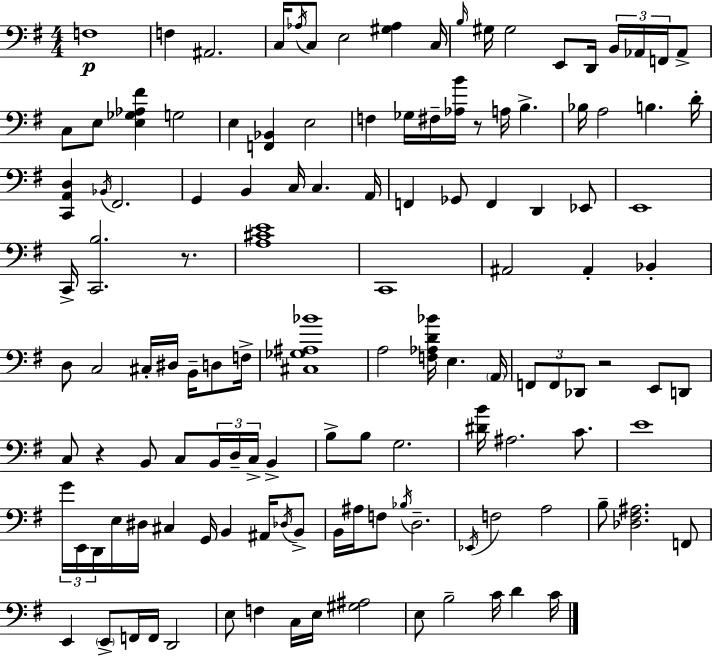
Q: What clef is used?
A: bass